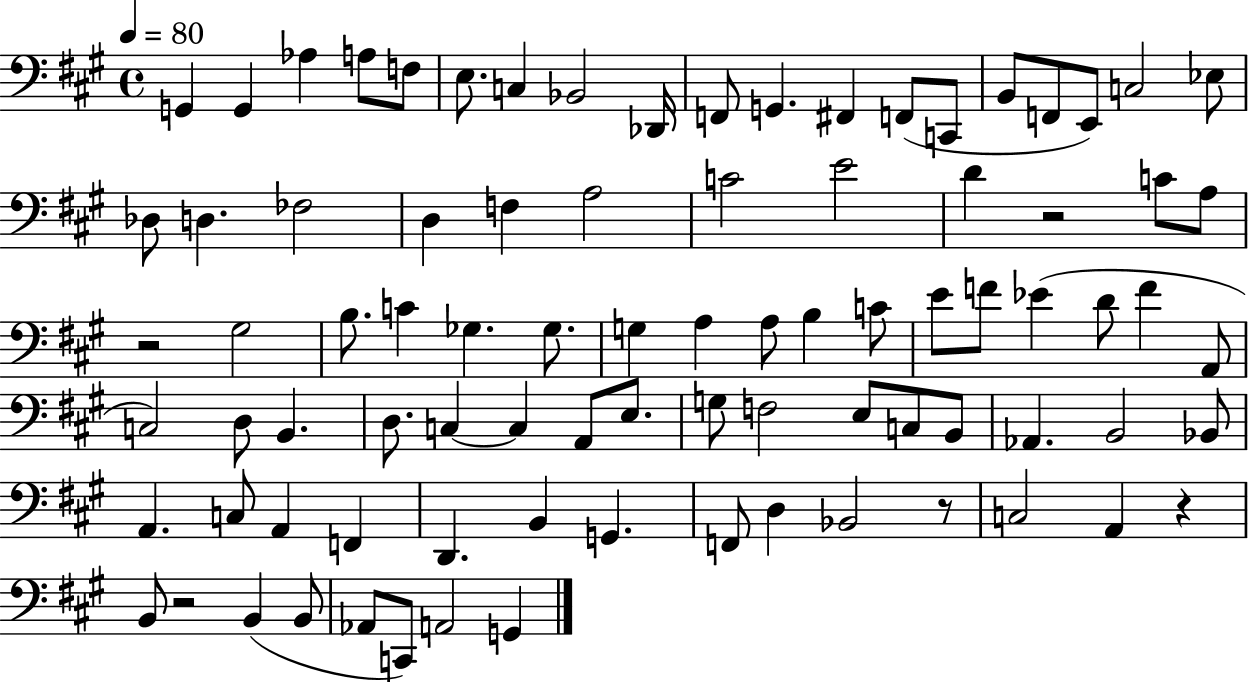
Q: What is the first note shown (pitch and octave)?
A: G2